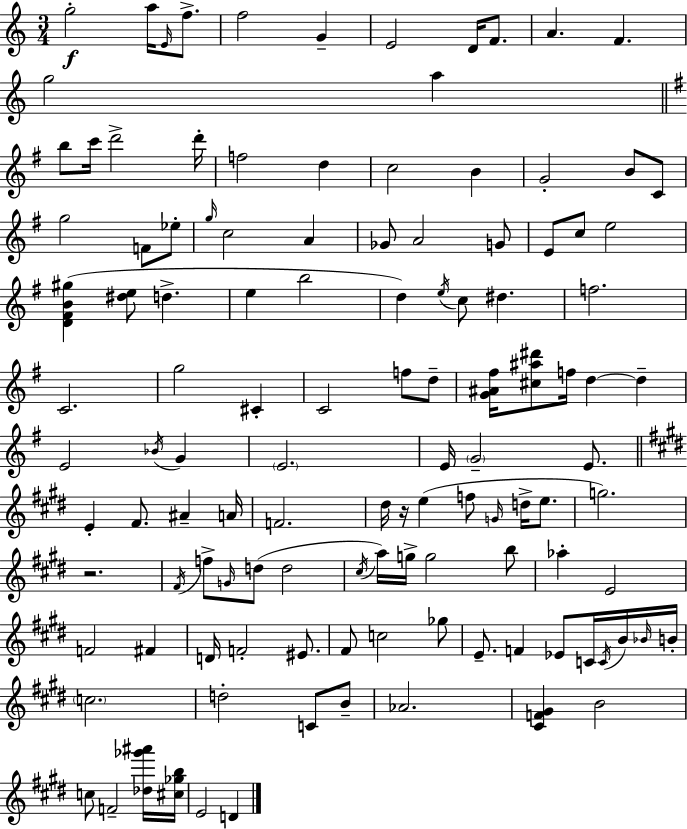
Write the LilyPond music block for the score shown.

{
  \clef treble
  \numericTimeSignature
  \time 3/4
  \key a \minor
  g''2-.\f a''16 \grace { e'16 } f''8.-> | f''2 g'4-- | e'2 d'16 f'8. | a'4. f'4. | \break g''2 a''4 | \bar "||" \break \key e \minor b''8 c'''16 d'''2-> d'''16-. | f''2 d''4 | c''2 b'4 | g'2-. b'8 c'8 | \break g''2 f'8 ees''8-. | \grace { g''16 } c''2 a'4 | ges'8 a'2 g'8 | e'8 c''8 e''2 | \break <d' fis' b' gis''>4( <dis'' e''>8 d''4.-> | e''4 b''2 | d''4) \acciaccatura { e''16 } c''8 dis''4. | f''2. | \break c'2. | g''2 cis'4-. | c'2 f''8 d''8-- | <g' ais' fis''>16 <cis'' ais'' dis'''>8 f''16 d''4~ d''4-- | \break e'2 \acciaccatura { bes'16 } g'4 | \parenthesize e'2. | e'16 \parenthesize g'2-- e'8. | \bar "||" \break \key e \major e'4-. fis'8. ais'4-- a'16 | f'2. | dis''16 r16 e''4( f''8 \grace { g'16 } d''16-> e''8. | g''2.) | \break r2. | \acciaccatura { fis'16 } f''8-> \grace { g'16 }( d''8 d''2 | \acciaccatura { cis''16 }) a''16 g''16-> g''2 b''8 | aes''4-. e'2 | \break f'2 fis'4 | d'16 f'2-. eis'8. | fis'8 c''2 ges''8 | e'8.-- f'4 ees'8 c'16 \acciaccatura { c'16 } b'16 \grace { bes'16 } b'16-. | \break \parenthesize c''2. | d''2-. c'8 b'8-- | aes'2. | <cis' f' gis'>4 b'2 | \break c''8 f'2-- <des'' ges''' ais'''>16 <cis'' ges'' b''>16 | e'2 d'4 | \bar "|."
}